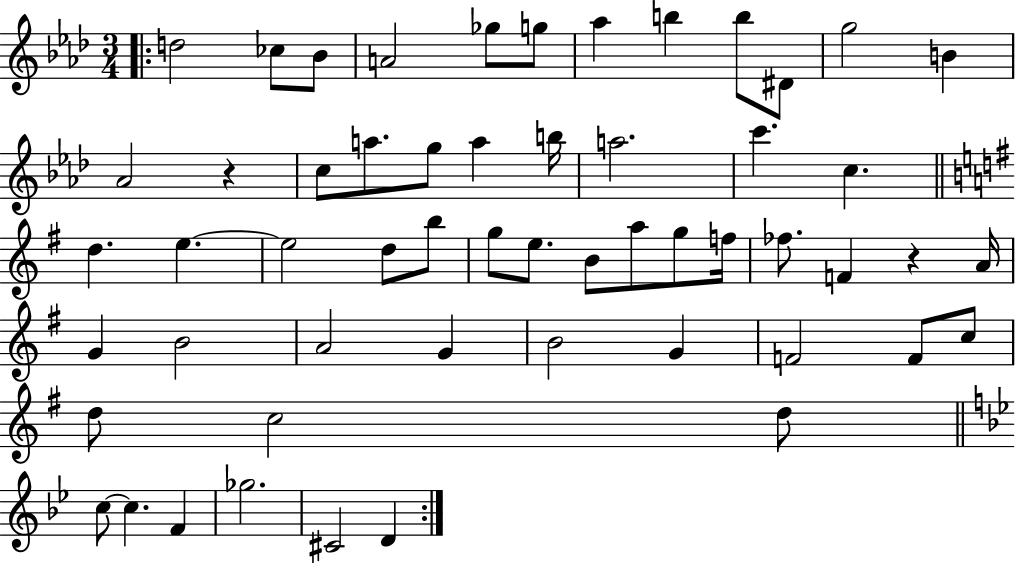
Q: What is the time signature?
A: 3/4